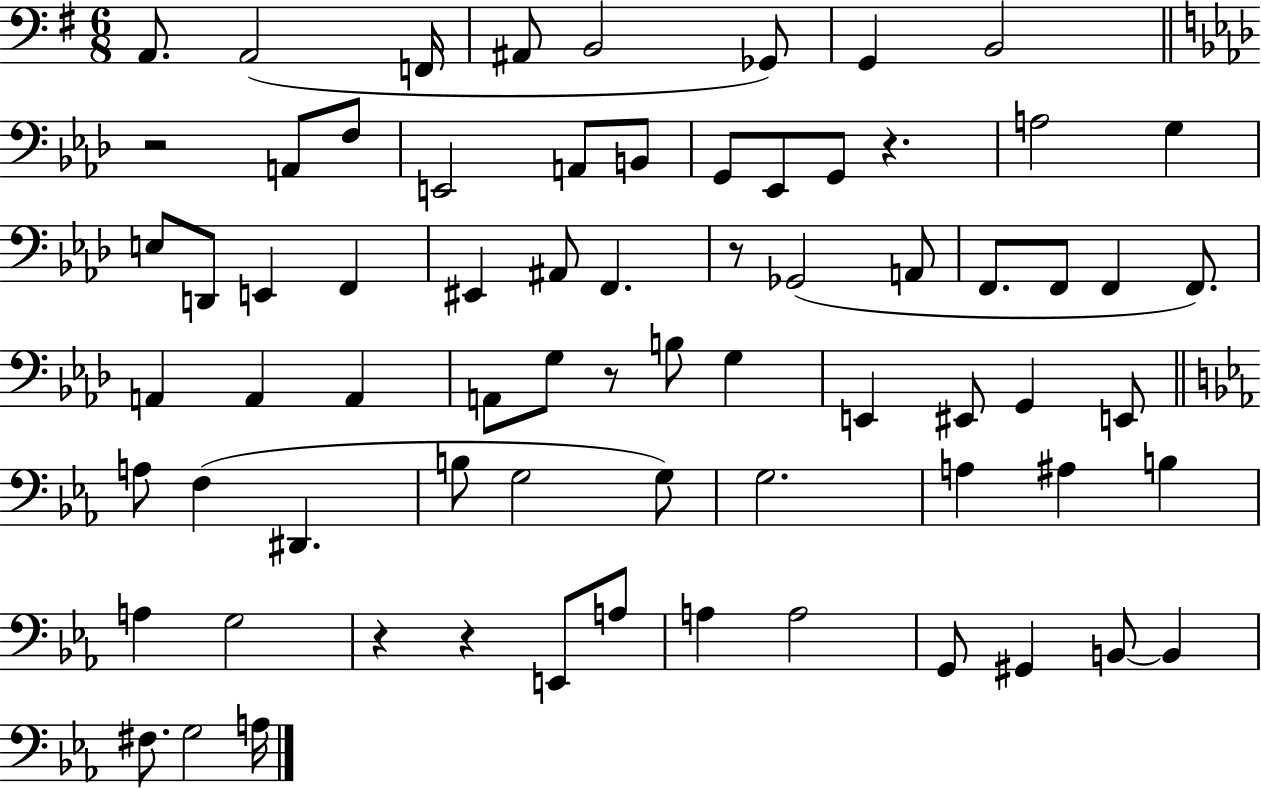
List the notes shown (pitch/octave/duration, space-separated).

A2/e. A2/h F2/s A#2/e B2/h Gb2/e G2/q B2/h R/h A2/e F3/e E2/h A2/e B2/e G2/e Eb2/e G2/e R/q. A3/h G3/q E3/e D2/e E2/q F2/q E#2/q A#2/e F2/q. R/e Gb2/h A2/e F2/e. F2/e F2/q F2/e. A2/q A2/q A2/q A2/e G3/e R/e B3/e G3/q E2/q E#2/e G2/q E2/e A3/e F3/q D#2/q. B3/e G3/h G3/e G3/h. A3/q A#3/q B3/q A3/q G3/h R/q R/q E2/e A3/e A3/q A3/h G2/e G#2/q B2/e B2/q F#3/e. G3/h A3/s